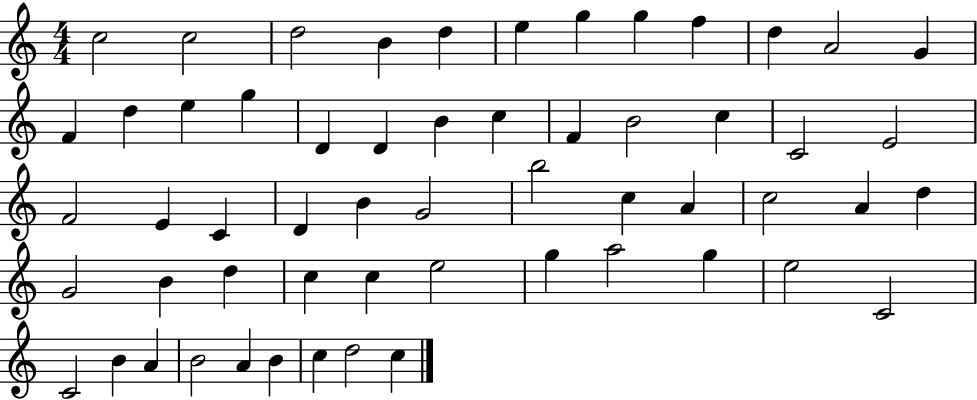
{
  \clef treble
  \numericTimeSignature
  \time 4/4
  \key c \major
  c''2 c''2 | d''2 b'4 d''4 | e''4 g''4 g''4 f''4 | d''4 a'2 g'4 | \break f'4 d''4 e''4 g''4 | d'4 d'4 b'4 c''4 | f'4 b'2 c''4 | c'2 e'2 | \break f'2 e'4 c'4 | d'4 b'4 g'2 | b''2 c''4 a'4 | c''2 a'4 d''4 | \break g'2 b'4 d''4 | c''4 c''4 e''2 | g''4 a''2 g''4 | e''2 c'2 | \break c'2 b'4 a'4 | b'2 a'4 b'4 | c''4 d''2 c''4 | \bar "|."
}